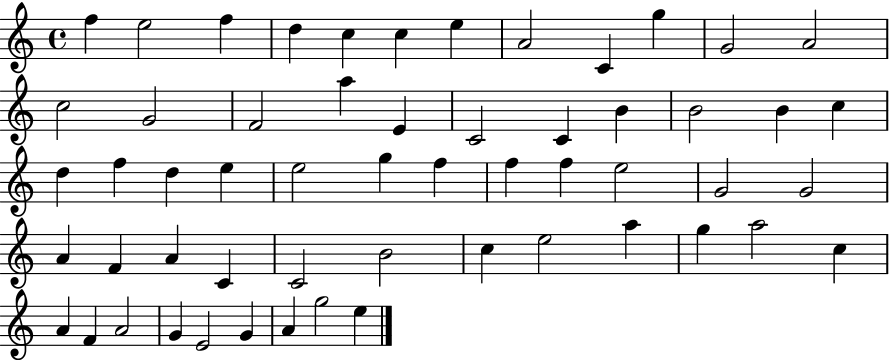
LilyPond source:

{
  \clef treble
  \time 4/4
  \defaultTimeSignature
  \key c \major
  f''4 e''2 f''4 | d''4 c''4 c''4 e''4 | a'2 c'4 g''4 | g'2 a'2 | \break c''2 g'2 | f'2 a''4 e'4 | c'2 c'4 b'4 | b'2 b'4 c''4 | \break d''4 f''4 d''4 e''4 | e''2 g''4 f''4 | f''4 f''4 e''2 | g'2 g'2 | \break a'4 f'4 a'4 c'4 | c'2 b'2 | c''4 e''2 a''4 | g''4 a''2 c''4 | \break a'4 f'4 a'2 | g'4 e'2 g'4 | a'4 g''2 e''4 | \bar "|."
}